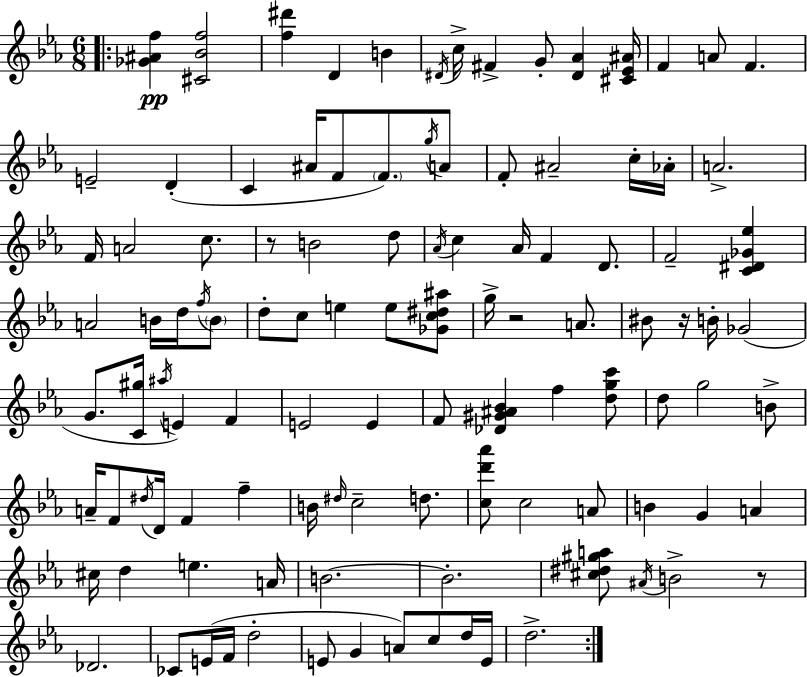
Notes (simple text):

[Gb4,A#4,F5]/q [C#4,Bb4,F5]/h [F5,D#6]/q D4/q B4/q {D#4/s} C5/s F#4/q G4/e [D#4,Ab4]/q [C#4,Eb4,A#4]/s F4/q A4/e F4/q. E4/h D4/q C4/q A#4/s F4/e F4/e. {G5/s} A4/e F4/e A#4/h C5/s Ab4/s A4/h. F4/s A4/h C5/e. R/e B4/h D5/e {Ab4/s} C5/q Ab4/s F4/q D4/e. F4/h [C4,D#4,Gb4,Eb5]/q A4/h B4/s D5/s {F5/s} B4/e D5/e C5/e E5/q E5/e [Gb4,C5,D#5,A#5]/e G5/s R/h A4/e. B#4/e R/s B4/s Gb4/h G4/e. [C4,G#5]/s {A#5/s} E4/q F4/q E4/h E4/q F4/e [Db4,G#4,A#4,Bb4]/q F5/q [D5,G5,C6]/e D5/e G5/h B4/e A4/s F4/e {D#5/s} D4/s F4/q F5/q B4/s {D#5/s} C5/h D5/e. [C5,D6,Ab6]/e C5/h A4/e B4/q G4/q A4/q C#5/s D5/q E5/q. A4/s B4/h. B4/h. [C#5,D#5,G#5,A5]/e {A#4/s} B4/h R/e Db4/h. Cb4/e E4/s F4/s D5/h E4/e G4/q A4/e C5/e D5/s E4/s D5/h.